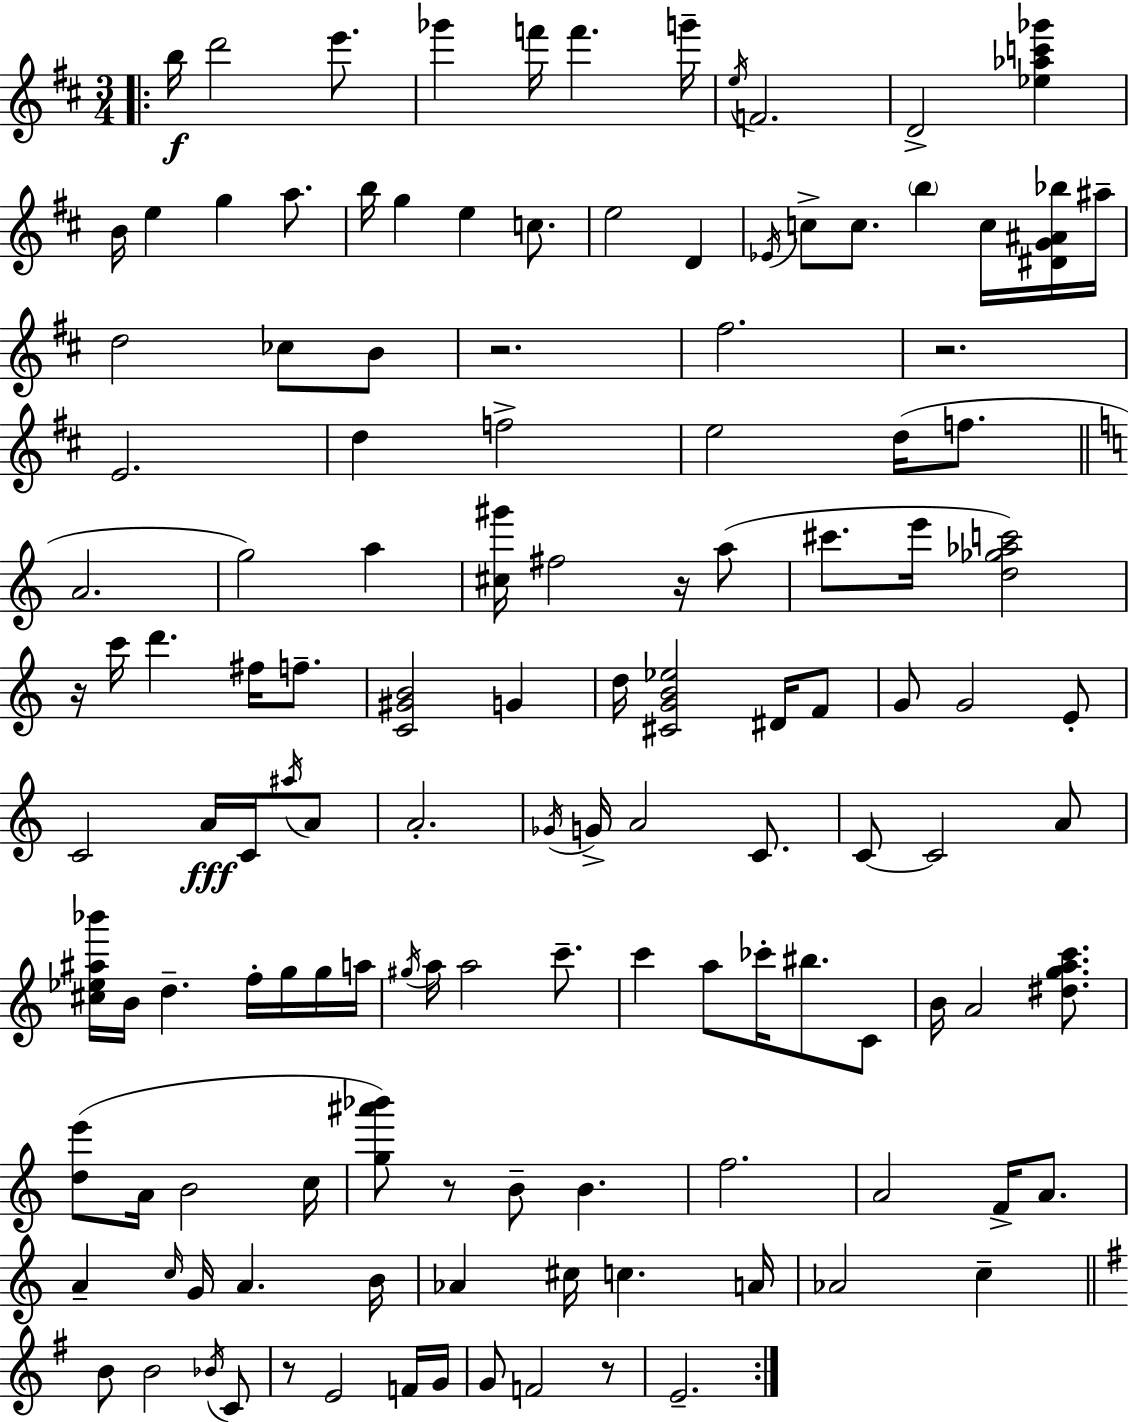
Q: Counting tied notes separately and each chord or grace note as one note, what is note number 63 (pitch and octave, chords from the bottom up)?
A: C4